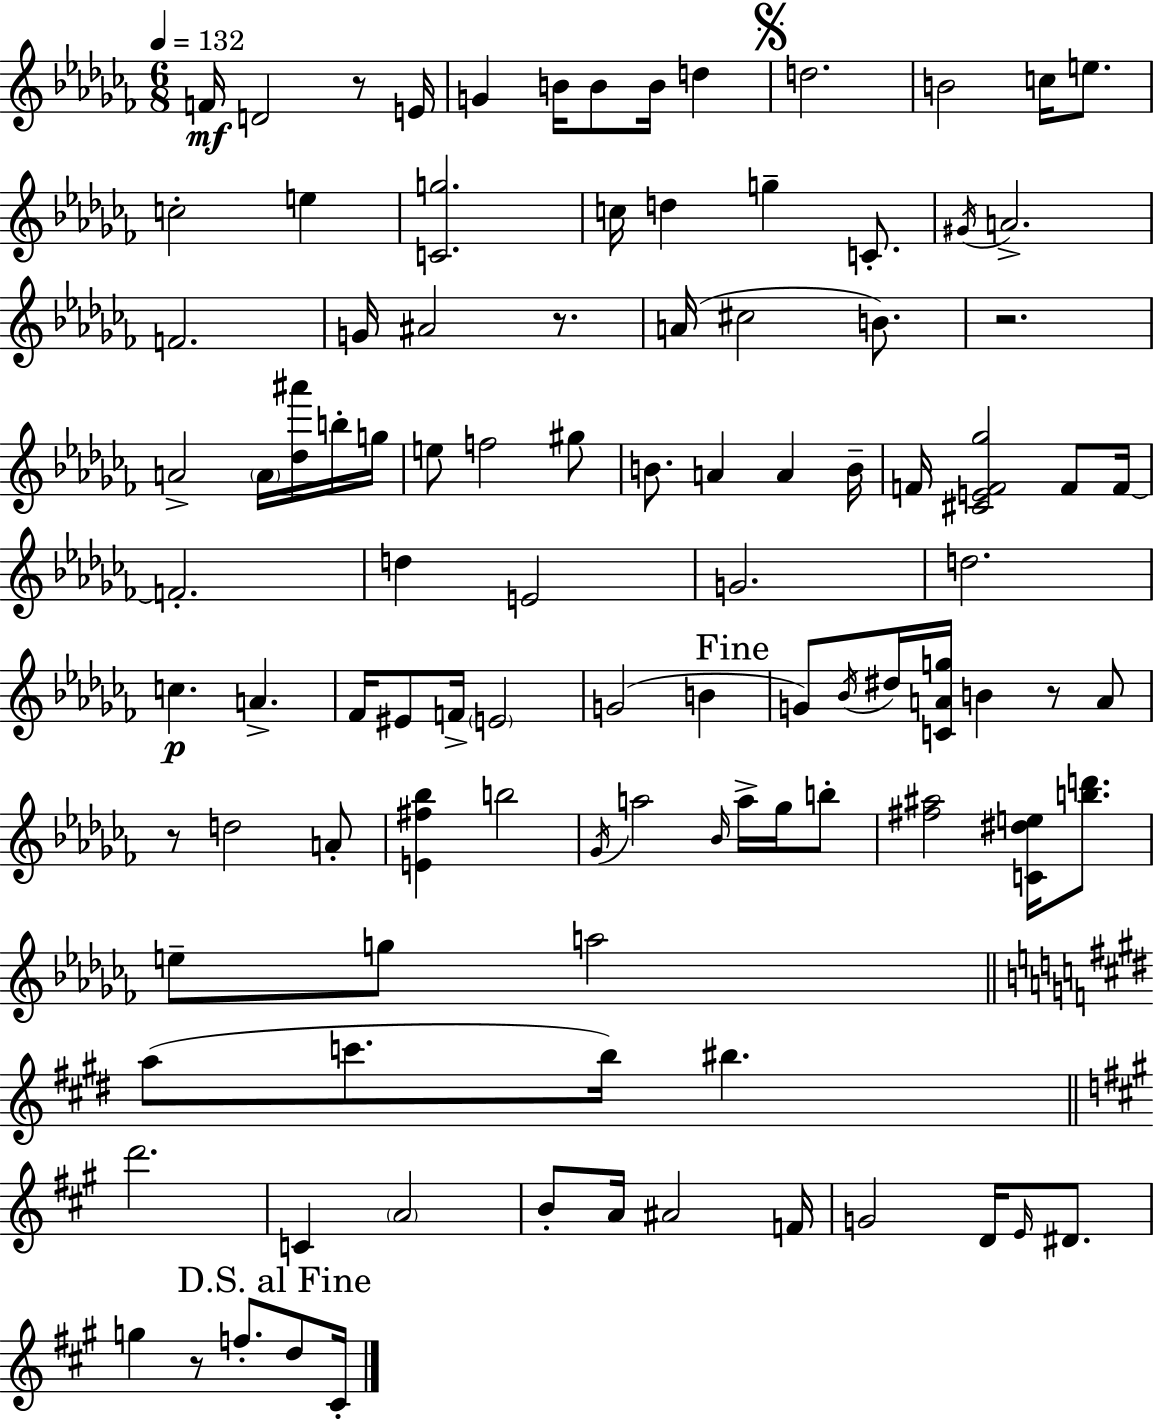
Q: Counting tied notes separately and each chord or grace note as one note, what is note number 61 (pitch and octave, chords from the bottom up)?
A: B4